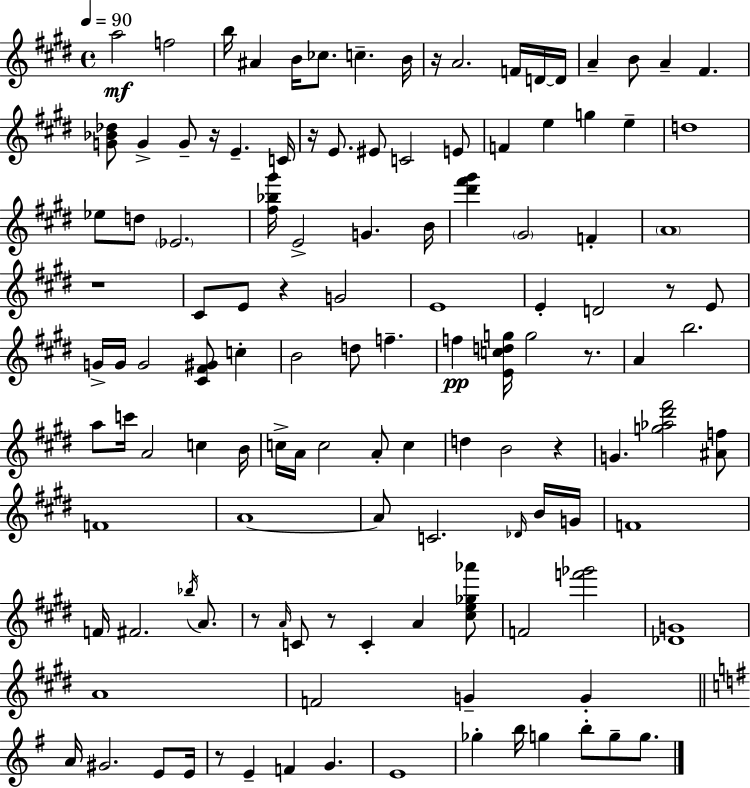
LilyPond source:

{
  \clef treble
  \time 4/4
  \defaultTimeSignature
  \key e \major
  \tempo 4 = 90
  a''2\mf f''2 | b''16 ais'4 b'16 ces''8. c''4.-- b'16 | r16 a'2. f'16 d'16~ d'16 | a'4-- b'8 a'4-- fis'4. | \break <g' bes' des''>8 g'4-> g'8-- r16 e'4.-- c'16 | r16 e'8. eis'8 c'2 e'8 | f'4 e''4 g''4 e''4-- | d''1 | \break ees''8 d''8 \parenthesize ees'2. | <fis'' bes'' gis'''>16 e'2-> g'4. b'16 | <dis''' fis''' gis'''>4 \parenthesize gis'2 f'4-. | \parenthesize a'1 | \break r1 | cis'8 e'8 r4 g'2 | e'1 | e'4-. d'2 r8 e'8 | \break g'16-> g'16 g'2 <cis' fis' gis'>8 c''4-. | b'2 d''8 f''4.-- | f''4\pp <e' c'' d'' g''>16 g''2 r8. | a'4 b''2. | \break a''8 c'''16 a'2 c''4 b'16 | c''16-> a'16 c''2 a'8-. c''4 | d''4 b'2 r4 | g'4. <g'' aes'' dis''' fis'''>2 <ais' f''>8 | \break f'1 | a'1~ | a'8 c'2. \grace { des'16 } b'16 g'16 | f'1 | \break f'16 fis'2. \acciaccatura { bes''16 } a'8. | r8 \grace { a'16 } c'8 r8 c'4-. a'4 <cis'' e'' ges'' aes'''>8 | f'2 <f''' ges'''>2 | <des' g'>1 | \break a'1 | f'2 g'4-- g'4-. | \bar "||" \break \key g \major a'16 gis'2. e'8 e'16 | r8 e'4-- f'4 g'4. | e'1 | ges''4-. b''16 g''4 b''8-. g''8-- g''8. | \break \bar "|."
}